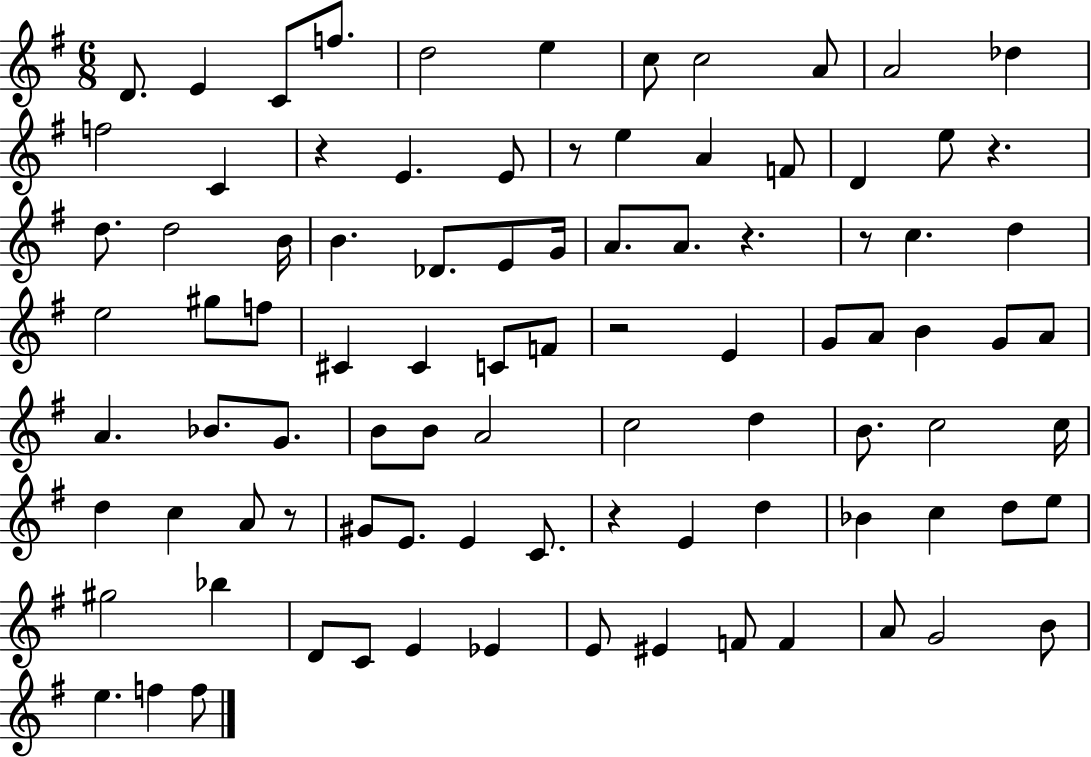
X:1
T:
M:6/8
L:1/8
K:G
D3/2 E2 C =f3/2 | d4 e2 | c c4 A | A4 _d2 |
=f4 C2 | z2 E3 E | z e2 A2 =F | D2 e z3 |
d3/2 d4 B/2 | B3 _D3/2 E G/2 | A3/2 A3/2 z3 | z c3 d2 |
e4 ^g =f | ^C2 ^C2 =C =F | z4 E2 | G A B2 G A |
A3 _B3/2 G3/2 | B B A4 | c4 d2 | B3/2 c4 c/2 |
d2 c2 A z | ^G E3/2 E2 C3/2 | z2 E2 d2 | _B2 c2 d e |
^g4 _b2 | D C E2 _E2 | E ^E2 =F =F2 | A G4 B |
e3 =f2 =f |]